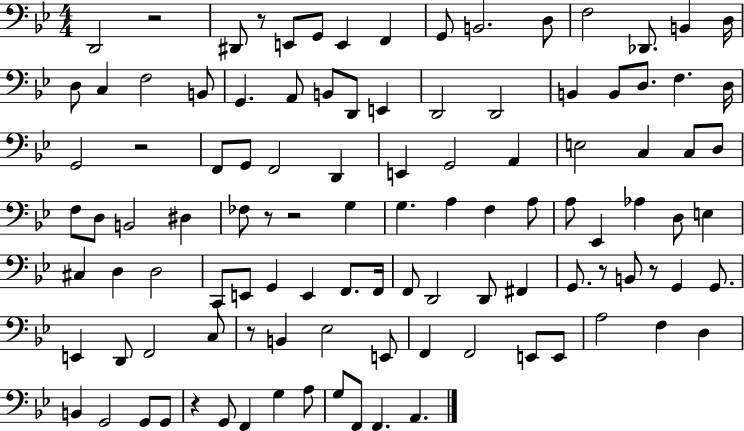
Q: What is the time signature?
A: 4/4